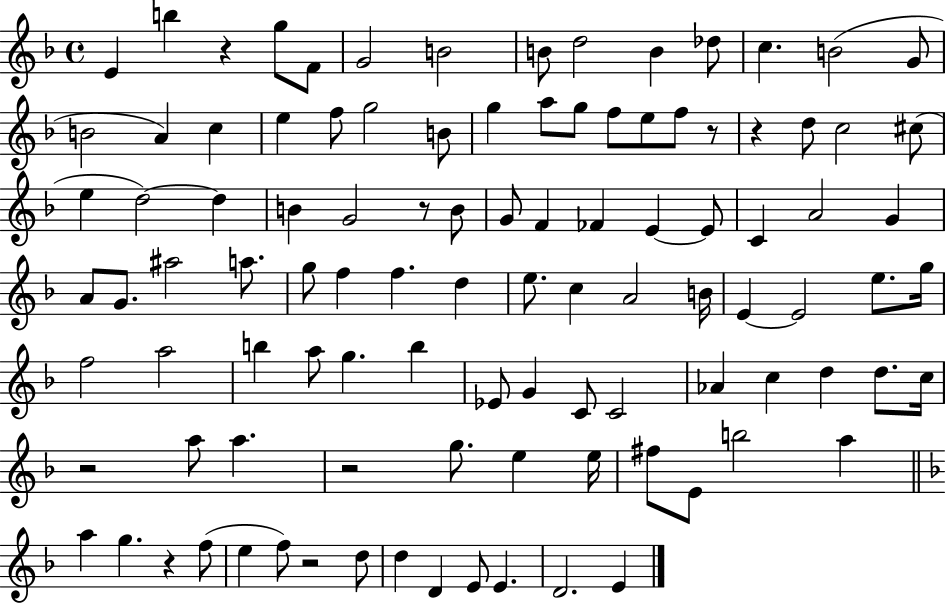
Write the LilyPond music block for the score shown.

{
  \clef treble
  \time 4/4
  \defaultTimeSignature
  \key f \major
  e'4 b''4 r4 g''8 f'8 | g'2 b'2 | b'8 d''2 b'4 des''8 | c''4. b'2( g'8 | \break b'2 a'4) c''4 | e''4 f''8 g''2 b'8 | g''4 a''8 g''8 f''8 e''8 f''8 r8 | r4 d''8 c''2 cis''8( | \break e''4 d''2~) d''4 | b'4 g'2 r8 b'8 | g'8 f'4 fes'4 e'4~ e'8 | c'4 a'2 g'4 | \break a'8 g'8. ais''2 a''8. | g''8 f''4 f''4. d''4 | e''8. c''4 a'2 b'16 | e'4~ e'2 e''8. g''16 | \break f''2 a''2 | b''4 a''8 g''4. b''4 | ees'8 g'4 c'8 c'2 | aes'4 c''4 d''4 d''8. c''16 | \break r2 a''8 a''4. | r2 g''8. e''4 e''16 | fis''8 e'8 b''2 a''4 | \bar "||" \break \key f \major a''4 g''4. r4 f''8( | e''4 f''8) r2 d''8 | d''4 d'4 e'8 e'4. | d'2. e'4 | \break \bar "|."
}